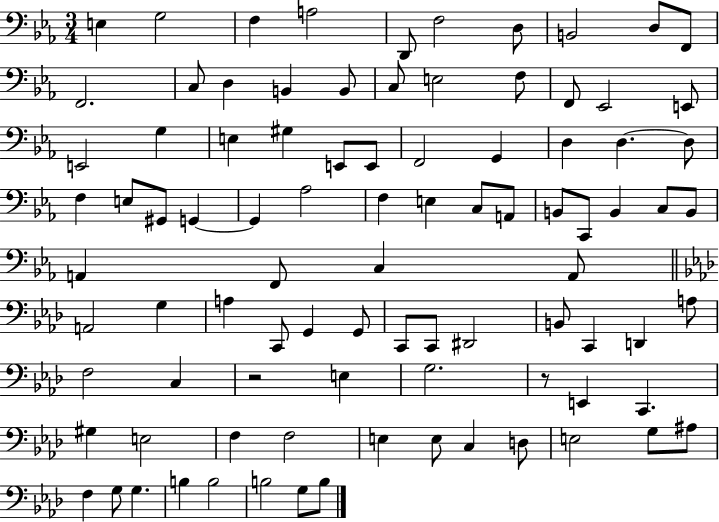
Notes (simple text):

E3/q G3/h F3/q A3/h D2/e F3/h D3/e B2/h D3/e F2/e F2/h. C3/e D3/q B2/q B2/e C3/e E3/h F3/e F2/e Eb2/h E2/e E2/h G3/q E3/q G#3/q E2/e E2/e F2/h G2/q D3/q D3/q. D3/e F3/q E3/e G#2/e G2/q G2/q Ab3/h F3/q E3/q C3/e A2/e B2/e C2/e B2/q C3/e B2/e A2/q F2/e C3/q A2/e A2/h G3/q A3/q C2/e G2/q G2/e C2/e C2/e D#2/h B2/e C2/q D2/q A3/e F3/h C3/q R/h E3/q G3/h. R/e E2/q C2/q. G#3/q E3/h F3/q F3/h E3/q E3/e C3/q D3/e E3/h G3/e A#3/e F3/q G3/e G3/q. B3/q B3/h B3/h G3/e B3/e